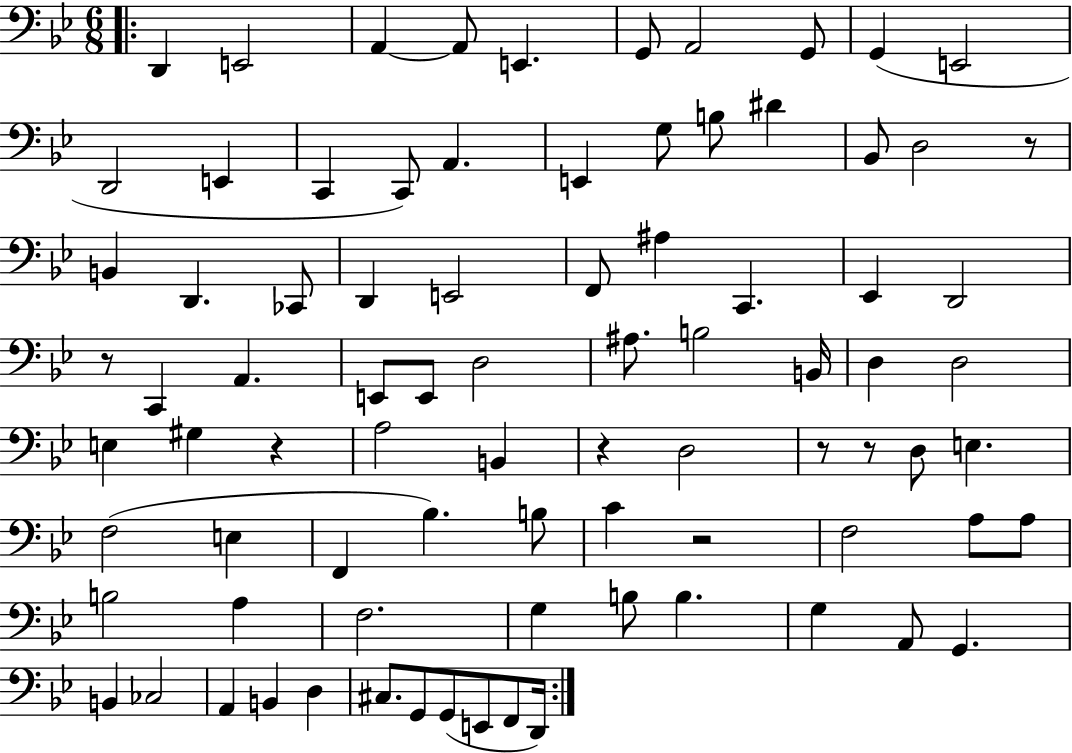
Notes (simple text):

D2/q E2/h A2/q A2/e E2/q. G2/e A2/h G2/e G2/q E2/h D2/h E2/q C2/q C2/e A2/q. E2/q G3/e B3/e D#4/q Bb2/e D3/h R/e B2/q D2/q. Cb2/e D2/q E2/h F2/e A#3/q C2/q. Eb2/q D2/h R/e C2/q A2/q. E2/e E2/e D3/h A#3/e. B3/h B2/s D3/q D3/h E3/q G#3/q R/q A3/h B2/q R/q D3/h R/e R/e D3/e E3/q. F3/h E3/q F2/q Bb3/q. B3/e C4/q R/h F3/h A3/e A3/e B3/h A3/q F3/h. G3/q B3/e B3/q. G3/q A2/e G2/q. B2/q Cb3/h A2/q B2/q D3/q C#3/e. G2/e G2/e E2/e F2/e D2/s